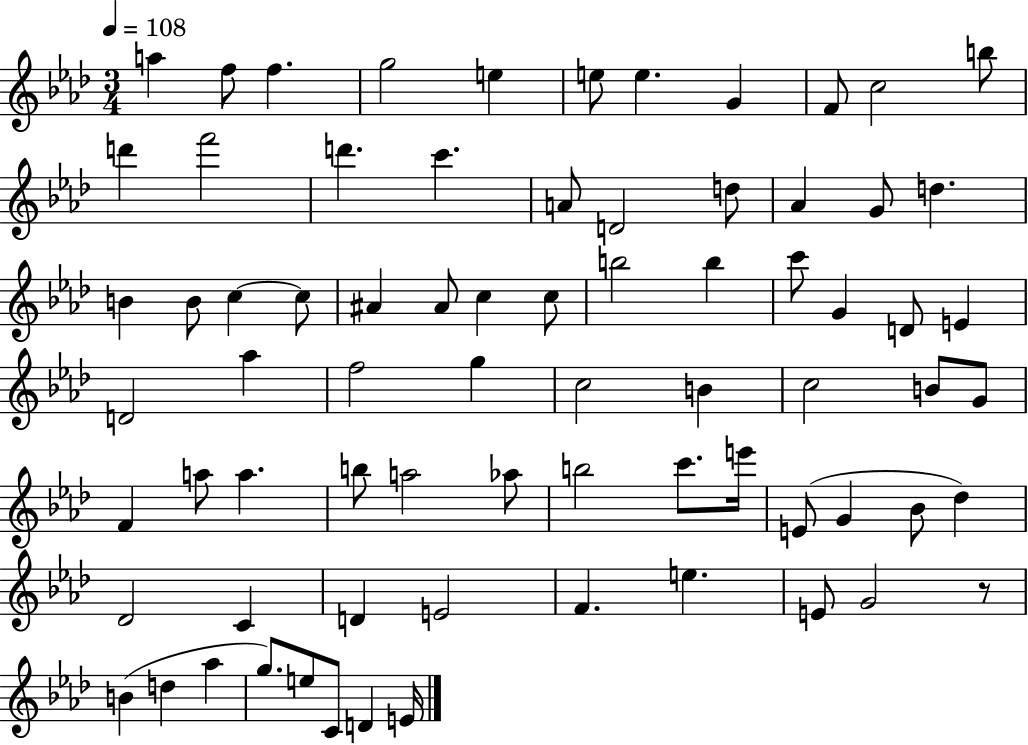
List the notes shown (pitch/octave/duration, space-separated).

A5/q F5/e F5/q. G5/h E5/q E5/e E5/q. G4/q F4/e C5/h B5/e D6/q F6/h D6/q. C6/q. A4/e D4/h D5/e Ab4/q G4/e D5/q. B4/q B4/e C5/q C5/e A#4/q A#4/e C5/q C5/e B5/h B5/q C6/e G4/q D4/e E4/q D4/h Ab5/q F5/h G5/q C5/h B4/q C5/h B4/e G4/e F4/q A5/e A5/q. B5/e A5/h Ab5/e B5/h C6/e. E6/s E4/e G4/q Bb4/e Db5/q Db4/h C4/q D4/q E4/h F4/q. E5/q. E4/e G4/h R/e B4/q D5/q Ab5/q G5/e. E5/e C4/e D4/q E4/s